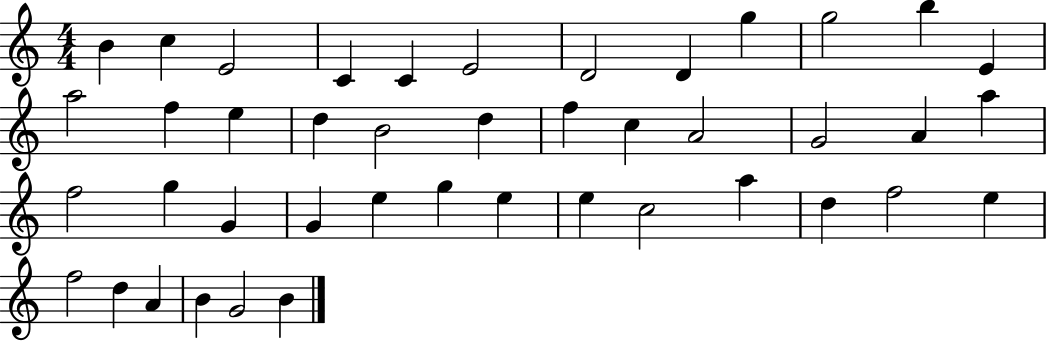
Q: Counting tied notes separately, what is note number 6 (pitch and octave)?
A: E4